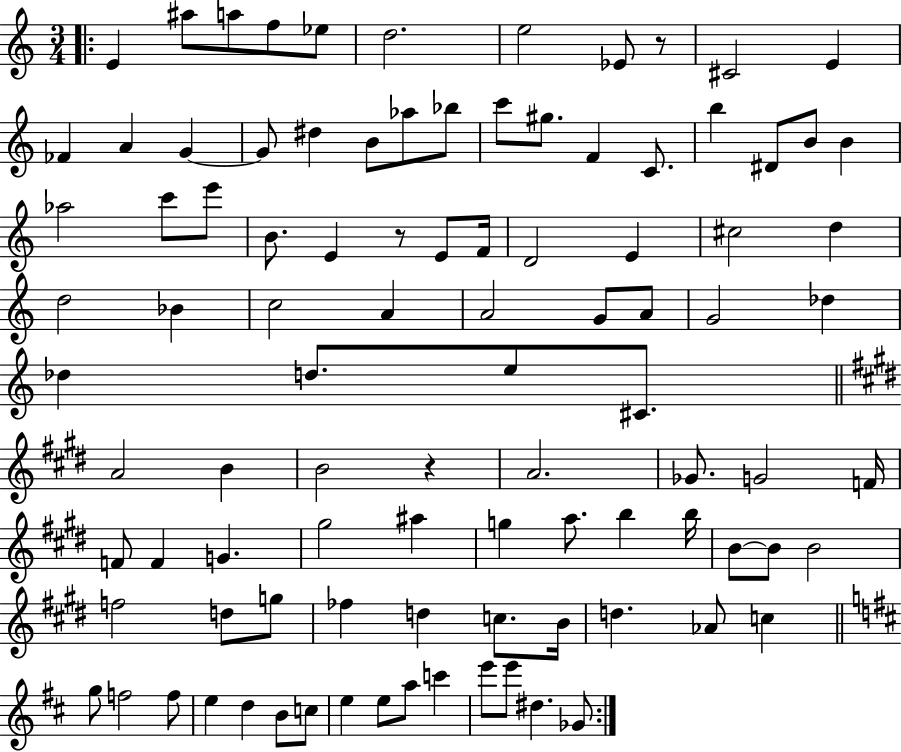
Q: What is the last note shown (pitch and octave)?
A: Gb4